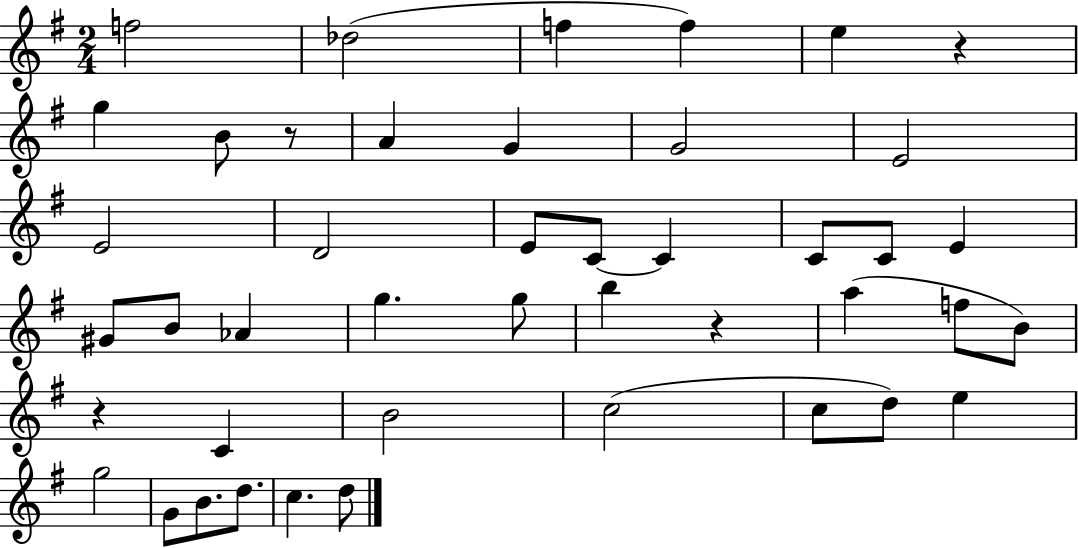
{
  \clef treble
  \numericTimeSignature
  \time 2/4
  \key g \major
  f''2 | des''2( | f''4 f''4) | e''4 r4 | \break g''4 b'8 r8 | a'4 g'4 | g'2 | e'2 | \break e'2 | d'2 | e'8 c'8~ c'4 | c'8 c'8 e'4 | \break gis'8 b'8 aes'4 | g''4. g''8 | b''4 r4 | a''4( f''8 b'8) | \break r4 c'4 | b'2 | c''2( | c''8 d''8) e''4 | \break g''2 | g'8 b'8. d''8. | c''4. d''8 | \bar "|."
}